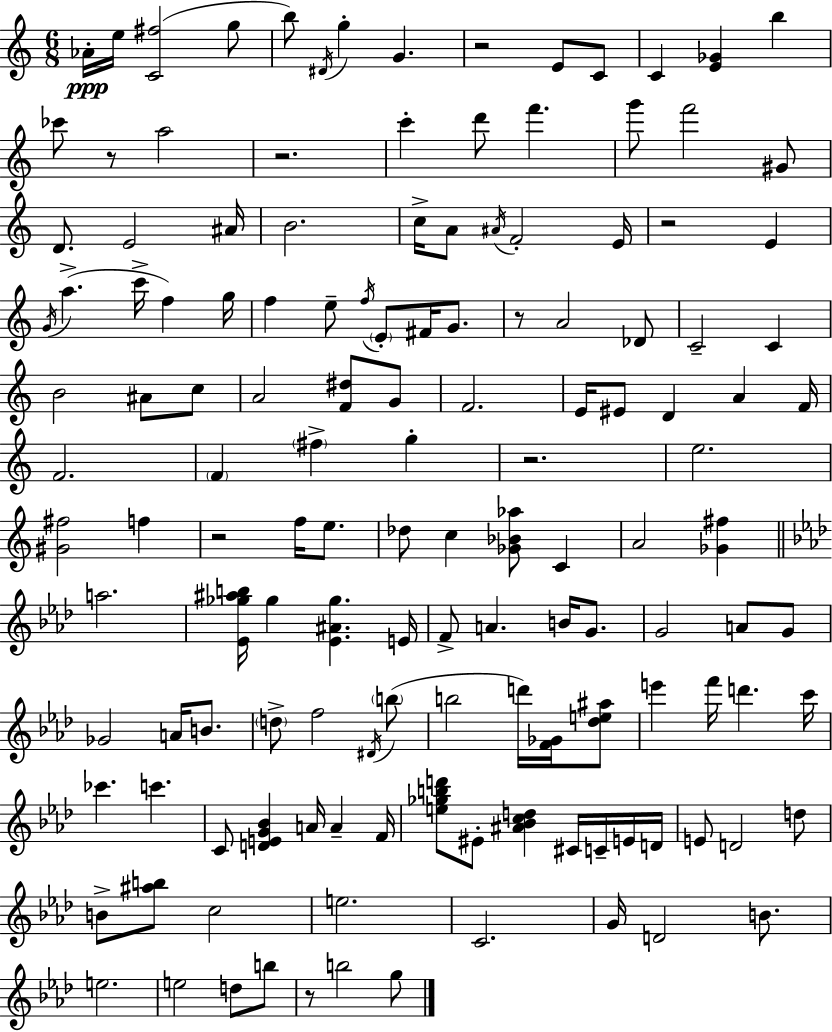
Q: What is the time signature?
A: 6/8